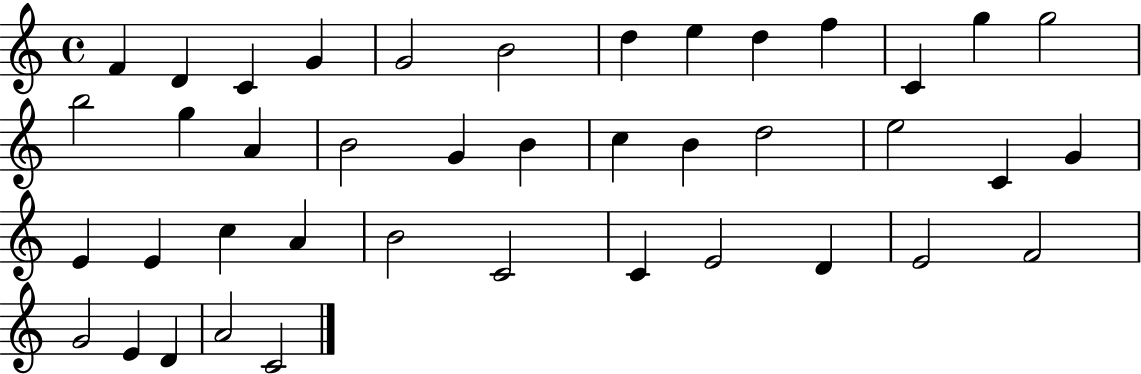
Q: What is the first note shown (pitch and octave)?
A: F4